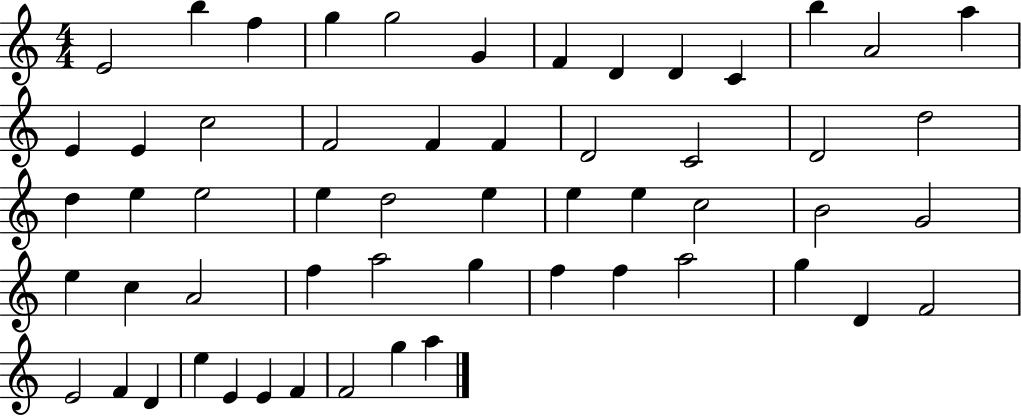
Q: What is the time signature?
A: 4/4